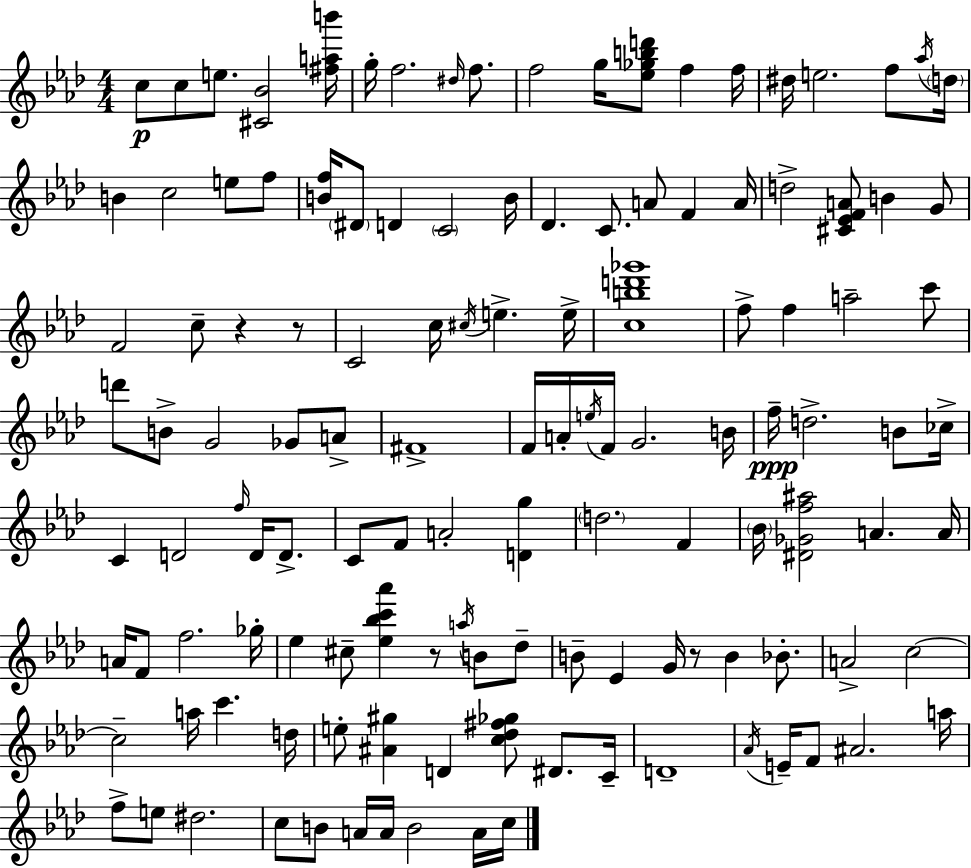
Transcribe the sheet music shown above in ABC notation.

X:1
T:
M:4/4
L:1/8
K:Fm
!p!c c =e3/2 [^CB]4 [^f=a=b']/2 | .g/2 f6 {^d/2} f3/2 | f4 g/2 [e_g=b=d'] f2 f/2 | ^d/2 =e6 f {/a/2} =d/2 |
=B2 c4 =e f | [=Bf]/2 ^D =D2 C4 =B/2 | D3 C3/2 =A F2 =A/2 | !accent!=d4 [^CEF=A] =B2 G |
F4 !tenuto!c z2 z | C4 c/2 {/^c/2} !accent!=e3 !accent!=e/2 | [c=b=d'_g']8 | !accent!f f2 !tenuto!=a4 c' |
=d' !accent!=B G4 _G !accent!=A | !accent!^F8 | F/2 .=A/2 {/=e/2} F/2 G6 =B/2 | !ppp!!tenuto!f/2 !accent!=d6 =B !accent!_c/2 |
C2 =D4 {f/2} =D/2 !accent!=D3/2 | C F .=A4 [=Dg]2 | =d6 F2 | B/2 [^D_Gf^a]4 =A3 =A/2 |
=A/2 F f6 ._g/2 | e2 !tenuto!^c [eb=c'a']2 z {/=a/2} =B !tenuto!d | !tenuto!=B E2 G/2 z =B2 ._B3/2 | !accent!=A4 c4- |
!tenuto!c4 =a/2 c'3 =d/2 | .=e [^A^g]2 =D2 [c_d^f_g] ^D3/2 !tenuto!C/2 | !tenuto!=D8 | {/A/2} !tenuto!=E/2 F ^A6 =a/2 |
!accent!f =e ^d6 | c =B =A/2 =A/2 =B4 =A/2 c/2 |]